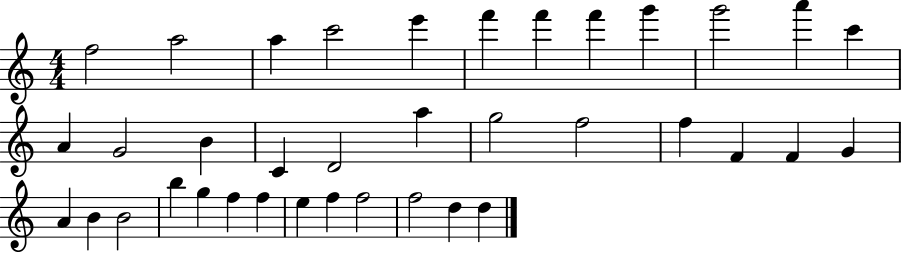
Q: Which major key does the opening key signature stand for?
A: C major